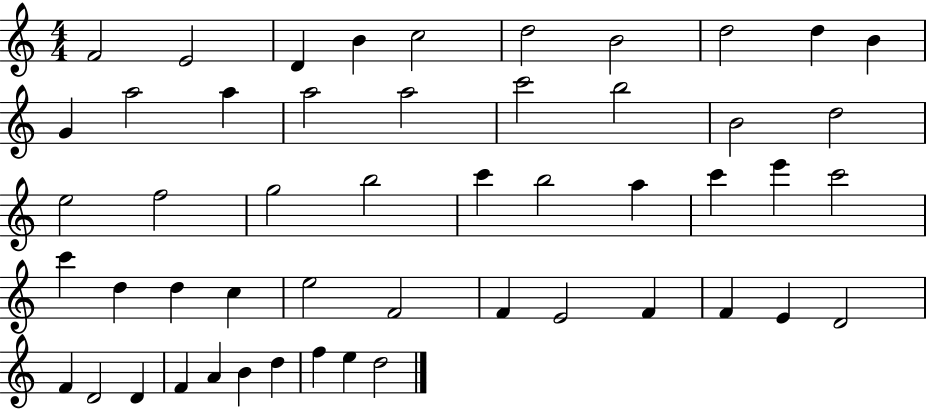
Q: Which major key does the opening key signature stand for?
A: C major